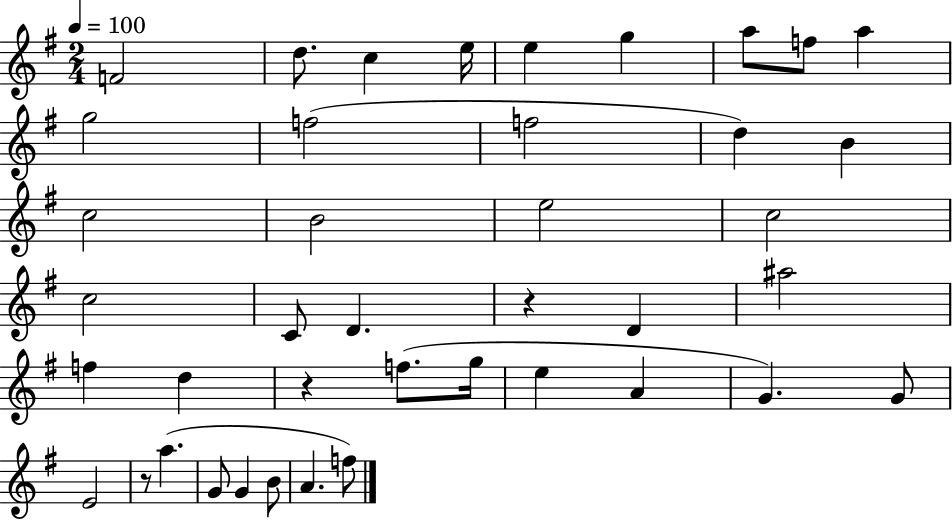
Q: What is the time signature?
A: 2/4